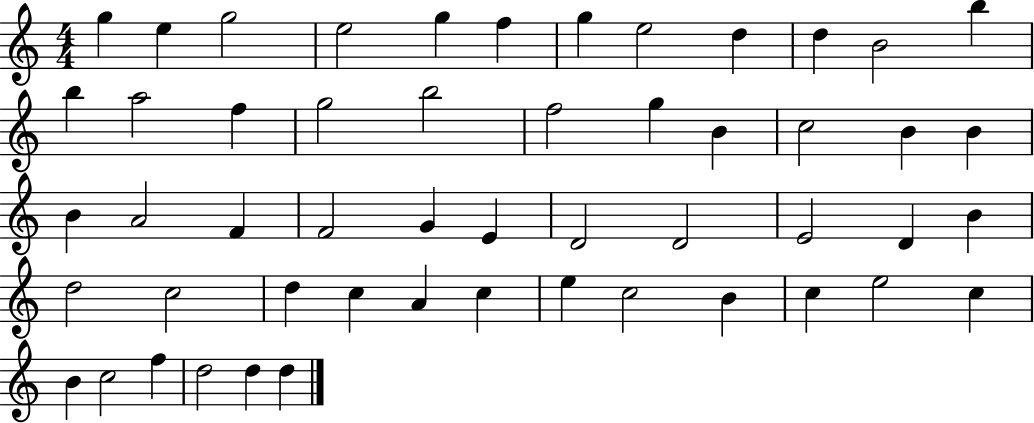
G5/q E5/q G5/h E5/h G5/q F5/q G5/q E5/h D5/q D5/q B4/h B5/q B5/q A5/h F5/q G5/h B5/h F5/h G5/q B4/q C5/h B4/q B4/q B4/q A4/h F4/q F4/h G4/q E4/q D4/h D4/h E4/h D4/q B4/q D5/h C5/h D5/q C5/q A4/q C5/q E5/q C5/h B4/q C5/q E5/h C5/q B4/q C5/h F5/q D5/h D5/q D5/q